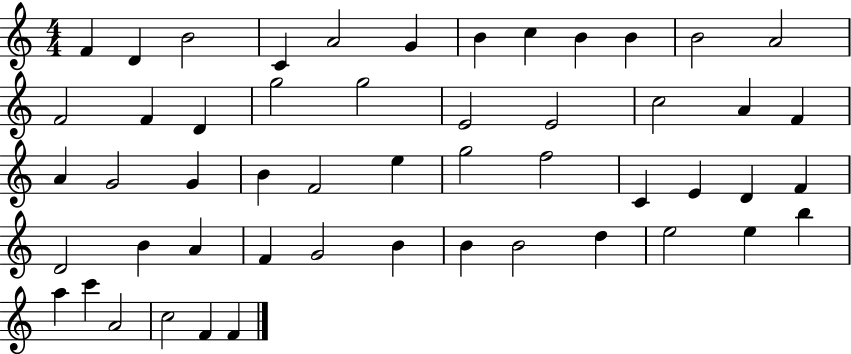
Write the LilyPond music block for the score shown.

{
  \clef treble
  \numericTimeSignature
  \time 4/4
  \key c \major
  f'4 d'4 b'2 | c'4 a'2 g'4 | b'4 c''4 b'4 b'4 | b'2 a'2 | \break f'2 f'4 d'4 | g''2 g''2 | e'2 e'2 | c''2 a'4 f'4 | \break a'4 g'2 g'4 | b'4 f'2 e''4 | g''2 f''2 | c'4 e'4 d'4 f'4 | \break d'2 b'4 a'4 | f'4 g'2 b'4 | b'4 b'2 d''4 | e''2 e''4 b''4 | \break a''4 c'''4 a'2 | c''2 f'4 f'4 | \bar "|."
}